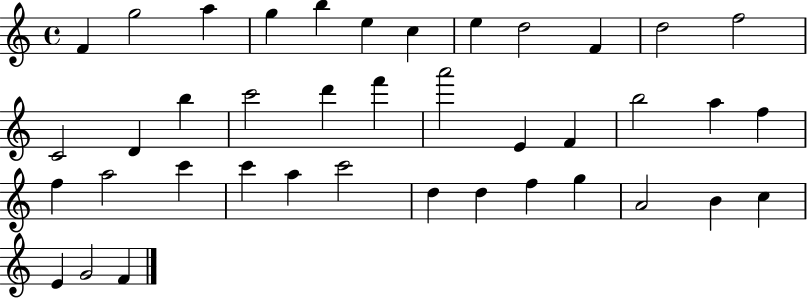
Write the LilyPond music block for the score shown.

{
  \clef treble
  \time 4/4
  \defaultTimeSignature
  \key c \major
  f'4 g''2 a''4 | g''4 b''4 e''4 c''4 | e''4 d''2 f'4 | d''2 f''2 | \break c'2 d'4 b''4 | c'''2 d'''4 f'''4 | a'''2 e'4 f'4 | b''2 a''4 f''4 | \break f''4 a''2 c'''4 | c'''4 a''4 c'''2 | d''4 d''4 f''4 g''4 | a'2 b'4 c''4 | \break e'4 g'2 f'4 | \bar "|."
}